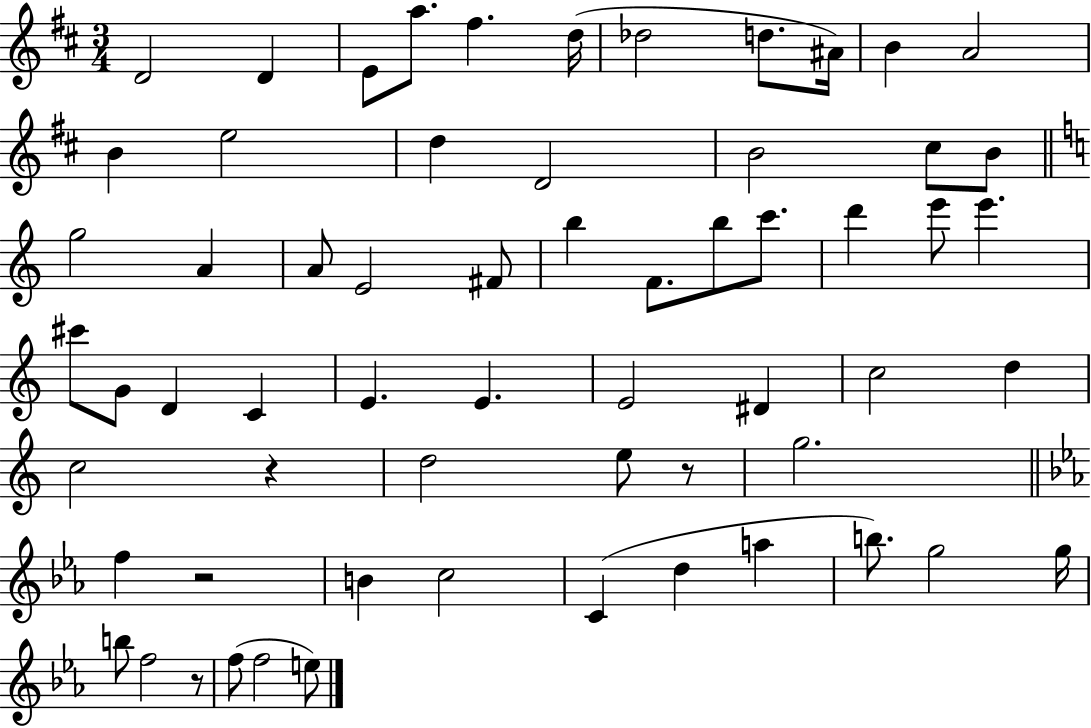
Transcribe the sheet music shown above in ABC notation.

X:1
T:
M:3/4
L:1/8
K:D
D4 D2 | E a3/2 f3 (d/2 | _d4 =d3/2 ^A/2) | B2 A4 |
B2 e4 | d2 D4 | B4 c B ||
K:C
g4 A2 | A E4 ^F | b2 F3/2 b c'3/2 | d'2 e' e'3 |
^c' G D2 =C2 | E3 E3 | E4 ^D2 | c4 d2 |
c4 z2 | d4 e z | g6 ||
K:Cm
f2 z4 | =B2 c4 | (C2 d2 =a2 | =b3/2) g4 g/2 |
=b f4 z | (f f4 =e) |]